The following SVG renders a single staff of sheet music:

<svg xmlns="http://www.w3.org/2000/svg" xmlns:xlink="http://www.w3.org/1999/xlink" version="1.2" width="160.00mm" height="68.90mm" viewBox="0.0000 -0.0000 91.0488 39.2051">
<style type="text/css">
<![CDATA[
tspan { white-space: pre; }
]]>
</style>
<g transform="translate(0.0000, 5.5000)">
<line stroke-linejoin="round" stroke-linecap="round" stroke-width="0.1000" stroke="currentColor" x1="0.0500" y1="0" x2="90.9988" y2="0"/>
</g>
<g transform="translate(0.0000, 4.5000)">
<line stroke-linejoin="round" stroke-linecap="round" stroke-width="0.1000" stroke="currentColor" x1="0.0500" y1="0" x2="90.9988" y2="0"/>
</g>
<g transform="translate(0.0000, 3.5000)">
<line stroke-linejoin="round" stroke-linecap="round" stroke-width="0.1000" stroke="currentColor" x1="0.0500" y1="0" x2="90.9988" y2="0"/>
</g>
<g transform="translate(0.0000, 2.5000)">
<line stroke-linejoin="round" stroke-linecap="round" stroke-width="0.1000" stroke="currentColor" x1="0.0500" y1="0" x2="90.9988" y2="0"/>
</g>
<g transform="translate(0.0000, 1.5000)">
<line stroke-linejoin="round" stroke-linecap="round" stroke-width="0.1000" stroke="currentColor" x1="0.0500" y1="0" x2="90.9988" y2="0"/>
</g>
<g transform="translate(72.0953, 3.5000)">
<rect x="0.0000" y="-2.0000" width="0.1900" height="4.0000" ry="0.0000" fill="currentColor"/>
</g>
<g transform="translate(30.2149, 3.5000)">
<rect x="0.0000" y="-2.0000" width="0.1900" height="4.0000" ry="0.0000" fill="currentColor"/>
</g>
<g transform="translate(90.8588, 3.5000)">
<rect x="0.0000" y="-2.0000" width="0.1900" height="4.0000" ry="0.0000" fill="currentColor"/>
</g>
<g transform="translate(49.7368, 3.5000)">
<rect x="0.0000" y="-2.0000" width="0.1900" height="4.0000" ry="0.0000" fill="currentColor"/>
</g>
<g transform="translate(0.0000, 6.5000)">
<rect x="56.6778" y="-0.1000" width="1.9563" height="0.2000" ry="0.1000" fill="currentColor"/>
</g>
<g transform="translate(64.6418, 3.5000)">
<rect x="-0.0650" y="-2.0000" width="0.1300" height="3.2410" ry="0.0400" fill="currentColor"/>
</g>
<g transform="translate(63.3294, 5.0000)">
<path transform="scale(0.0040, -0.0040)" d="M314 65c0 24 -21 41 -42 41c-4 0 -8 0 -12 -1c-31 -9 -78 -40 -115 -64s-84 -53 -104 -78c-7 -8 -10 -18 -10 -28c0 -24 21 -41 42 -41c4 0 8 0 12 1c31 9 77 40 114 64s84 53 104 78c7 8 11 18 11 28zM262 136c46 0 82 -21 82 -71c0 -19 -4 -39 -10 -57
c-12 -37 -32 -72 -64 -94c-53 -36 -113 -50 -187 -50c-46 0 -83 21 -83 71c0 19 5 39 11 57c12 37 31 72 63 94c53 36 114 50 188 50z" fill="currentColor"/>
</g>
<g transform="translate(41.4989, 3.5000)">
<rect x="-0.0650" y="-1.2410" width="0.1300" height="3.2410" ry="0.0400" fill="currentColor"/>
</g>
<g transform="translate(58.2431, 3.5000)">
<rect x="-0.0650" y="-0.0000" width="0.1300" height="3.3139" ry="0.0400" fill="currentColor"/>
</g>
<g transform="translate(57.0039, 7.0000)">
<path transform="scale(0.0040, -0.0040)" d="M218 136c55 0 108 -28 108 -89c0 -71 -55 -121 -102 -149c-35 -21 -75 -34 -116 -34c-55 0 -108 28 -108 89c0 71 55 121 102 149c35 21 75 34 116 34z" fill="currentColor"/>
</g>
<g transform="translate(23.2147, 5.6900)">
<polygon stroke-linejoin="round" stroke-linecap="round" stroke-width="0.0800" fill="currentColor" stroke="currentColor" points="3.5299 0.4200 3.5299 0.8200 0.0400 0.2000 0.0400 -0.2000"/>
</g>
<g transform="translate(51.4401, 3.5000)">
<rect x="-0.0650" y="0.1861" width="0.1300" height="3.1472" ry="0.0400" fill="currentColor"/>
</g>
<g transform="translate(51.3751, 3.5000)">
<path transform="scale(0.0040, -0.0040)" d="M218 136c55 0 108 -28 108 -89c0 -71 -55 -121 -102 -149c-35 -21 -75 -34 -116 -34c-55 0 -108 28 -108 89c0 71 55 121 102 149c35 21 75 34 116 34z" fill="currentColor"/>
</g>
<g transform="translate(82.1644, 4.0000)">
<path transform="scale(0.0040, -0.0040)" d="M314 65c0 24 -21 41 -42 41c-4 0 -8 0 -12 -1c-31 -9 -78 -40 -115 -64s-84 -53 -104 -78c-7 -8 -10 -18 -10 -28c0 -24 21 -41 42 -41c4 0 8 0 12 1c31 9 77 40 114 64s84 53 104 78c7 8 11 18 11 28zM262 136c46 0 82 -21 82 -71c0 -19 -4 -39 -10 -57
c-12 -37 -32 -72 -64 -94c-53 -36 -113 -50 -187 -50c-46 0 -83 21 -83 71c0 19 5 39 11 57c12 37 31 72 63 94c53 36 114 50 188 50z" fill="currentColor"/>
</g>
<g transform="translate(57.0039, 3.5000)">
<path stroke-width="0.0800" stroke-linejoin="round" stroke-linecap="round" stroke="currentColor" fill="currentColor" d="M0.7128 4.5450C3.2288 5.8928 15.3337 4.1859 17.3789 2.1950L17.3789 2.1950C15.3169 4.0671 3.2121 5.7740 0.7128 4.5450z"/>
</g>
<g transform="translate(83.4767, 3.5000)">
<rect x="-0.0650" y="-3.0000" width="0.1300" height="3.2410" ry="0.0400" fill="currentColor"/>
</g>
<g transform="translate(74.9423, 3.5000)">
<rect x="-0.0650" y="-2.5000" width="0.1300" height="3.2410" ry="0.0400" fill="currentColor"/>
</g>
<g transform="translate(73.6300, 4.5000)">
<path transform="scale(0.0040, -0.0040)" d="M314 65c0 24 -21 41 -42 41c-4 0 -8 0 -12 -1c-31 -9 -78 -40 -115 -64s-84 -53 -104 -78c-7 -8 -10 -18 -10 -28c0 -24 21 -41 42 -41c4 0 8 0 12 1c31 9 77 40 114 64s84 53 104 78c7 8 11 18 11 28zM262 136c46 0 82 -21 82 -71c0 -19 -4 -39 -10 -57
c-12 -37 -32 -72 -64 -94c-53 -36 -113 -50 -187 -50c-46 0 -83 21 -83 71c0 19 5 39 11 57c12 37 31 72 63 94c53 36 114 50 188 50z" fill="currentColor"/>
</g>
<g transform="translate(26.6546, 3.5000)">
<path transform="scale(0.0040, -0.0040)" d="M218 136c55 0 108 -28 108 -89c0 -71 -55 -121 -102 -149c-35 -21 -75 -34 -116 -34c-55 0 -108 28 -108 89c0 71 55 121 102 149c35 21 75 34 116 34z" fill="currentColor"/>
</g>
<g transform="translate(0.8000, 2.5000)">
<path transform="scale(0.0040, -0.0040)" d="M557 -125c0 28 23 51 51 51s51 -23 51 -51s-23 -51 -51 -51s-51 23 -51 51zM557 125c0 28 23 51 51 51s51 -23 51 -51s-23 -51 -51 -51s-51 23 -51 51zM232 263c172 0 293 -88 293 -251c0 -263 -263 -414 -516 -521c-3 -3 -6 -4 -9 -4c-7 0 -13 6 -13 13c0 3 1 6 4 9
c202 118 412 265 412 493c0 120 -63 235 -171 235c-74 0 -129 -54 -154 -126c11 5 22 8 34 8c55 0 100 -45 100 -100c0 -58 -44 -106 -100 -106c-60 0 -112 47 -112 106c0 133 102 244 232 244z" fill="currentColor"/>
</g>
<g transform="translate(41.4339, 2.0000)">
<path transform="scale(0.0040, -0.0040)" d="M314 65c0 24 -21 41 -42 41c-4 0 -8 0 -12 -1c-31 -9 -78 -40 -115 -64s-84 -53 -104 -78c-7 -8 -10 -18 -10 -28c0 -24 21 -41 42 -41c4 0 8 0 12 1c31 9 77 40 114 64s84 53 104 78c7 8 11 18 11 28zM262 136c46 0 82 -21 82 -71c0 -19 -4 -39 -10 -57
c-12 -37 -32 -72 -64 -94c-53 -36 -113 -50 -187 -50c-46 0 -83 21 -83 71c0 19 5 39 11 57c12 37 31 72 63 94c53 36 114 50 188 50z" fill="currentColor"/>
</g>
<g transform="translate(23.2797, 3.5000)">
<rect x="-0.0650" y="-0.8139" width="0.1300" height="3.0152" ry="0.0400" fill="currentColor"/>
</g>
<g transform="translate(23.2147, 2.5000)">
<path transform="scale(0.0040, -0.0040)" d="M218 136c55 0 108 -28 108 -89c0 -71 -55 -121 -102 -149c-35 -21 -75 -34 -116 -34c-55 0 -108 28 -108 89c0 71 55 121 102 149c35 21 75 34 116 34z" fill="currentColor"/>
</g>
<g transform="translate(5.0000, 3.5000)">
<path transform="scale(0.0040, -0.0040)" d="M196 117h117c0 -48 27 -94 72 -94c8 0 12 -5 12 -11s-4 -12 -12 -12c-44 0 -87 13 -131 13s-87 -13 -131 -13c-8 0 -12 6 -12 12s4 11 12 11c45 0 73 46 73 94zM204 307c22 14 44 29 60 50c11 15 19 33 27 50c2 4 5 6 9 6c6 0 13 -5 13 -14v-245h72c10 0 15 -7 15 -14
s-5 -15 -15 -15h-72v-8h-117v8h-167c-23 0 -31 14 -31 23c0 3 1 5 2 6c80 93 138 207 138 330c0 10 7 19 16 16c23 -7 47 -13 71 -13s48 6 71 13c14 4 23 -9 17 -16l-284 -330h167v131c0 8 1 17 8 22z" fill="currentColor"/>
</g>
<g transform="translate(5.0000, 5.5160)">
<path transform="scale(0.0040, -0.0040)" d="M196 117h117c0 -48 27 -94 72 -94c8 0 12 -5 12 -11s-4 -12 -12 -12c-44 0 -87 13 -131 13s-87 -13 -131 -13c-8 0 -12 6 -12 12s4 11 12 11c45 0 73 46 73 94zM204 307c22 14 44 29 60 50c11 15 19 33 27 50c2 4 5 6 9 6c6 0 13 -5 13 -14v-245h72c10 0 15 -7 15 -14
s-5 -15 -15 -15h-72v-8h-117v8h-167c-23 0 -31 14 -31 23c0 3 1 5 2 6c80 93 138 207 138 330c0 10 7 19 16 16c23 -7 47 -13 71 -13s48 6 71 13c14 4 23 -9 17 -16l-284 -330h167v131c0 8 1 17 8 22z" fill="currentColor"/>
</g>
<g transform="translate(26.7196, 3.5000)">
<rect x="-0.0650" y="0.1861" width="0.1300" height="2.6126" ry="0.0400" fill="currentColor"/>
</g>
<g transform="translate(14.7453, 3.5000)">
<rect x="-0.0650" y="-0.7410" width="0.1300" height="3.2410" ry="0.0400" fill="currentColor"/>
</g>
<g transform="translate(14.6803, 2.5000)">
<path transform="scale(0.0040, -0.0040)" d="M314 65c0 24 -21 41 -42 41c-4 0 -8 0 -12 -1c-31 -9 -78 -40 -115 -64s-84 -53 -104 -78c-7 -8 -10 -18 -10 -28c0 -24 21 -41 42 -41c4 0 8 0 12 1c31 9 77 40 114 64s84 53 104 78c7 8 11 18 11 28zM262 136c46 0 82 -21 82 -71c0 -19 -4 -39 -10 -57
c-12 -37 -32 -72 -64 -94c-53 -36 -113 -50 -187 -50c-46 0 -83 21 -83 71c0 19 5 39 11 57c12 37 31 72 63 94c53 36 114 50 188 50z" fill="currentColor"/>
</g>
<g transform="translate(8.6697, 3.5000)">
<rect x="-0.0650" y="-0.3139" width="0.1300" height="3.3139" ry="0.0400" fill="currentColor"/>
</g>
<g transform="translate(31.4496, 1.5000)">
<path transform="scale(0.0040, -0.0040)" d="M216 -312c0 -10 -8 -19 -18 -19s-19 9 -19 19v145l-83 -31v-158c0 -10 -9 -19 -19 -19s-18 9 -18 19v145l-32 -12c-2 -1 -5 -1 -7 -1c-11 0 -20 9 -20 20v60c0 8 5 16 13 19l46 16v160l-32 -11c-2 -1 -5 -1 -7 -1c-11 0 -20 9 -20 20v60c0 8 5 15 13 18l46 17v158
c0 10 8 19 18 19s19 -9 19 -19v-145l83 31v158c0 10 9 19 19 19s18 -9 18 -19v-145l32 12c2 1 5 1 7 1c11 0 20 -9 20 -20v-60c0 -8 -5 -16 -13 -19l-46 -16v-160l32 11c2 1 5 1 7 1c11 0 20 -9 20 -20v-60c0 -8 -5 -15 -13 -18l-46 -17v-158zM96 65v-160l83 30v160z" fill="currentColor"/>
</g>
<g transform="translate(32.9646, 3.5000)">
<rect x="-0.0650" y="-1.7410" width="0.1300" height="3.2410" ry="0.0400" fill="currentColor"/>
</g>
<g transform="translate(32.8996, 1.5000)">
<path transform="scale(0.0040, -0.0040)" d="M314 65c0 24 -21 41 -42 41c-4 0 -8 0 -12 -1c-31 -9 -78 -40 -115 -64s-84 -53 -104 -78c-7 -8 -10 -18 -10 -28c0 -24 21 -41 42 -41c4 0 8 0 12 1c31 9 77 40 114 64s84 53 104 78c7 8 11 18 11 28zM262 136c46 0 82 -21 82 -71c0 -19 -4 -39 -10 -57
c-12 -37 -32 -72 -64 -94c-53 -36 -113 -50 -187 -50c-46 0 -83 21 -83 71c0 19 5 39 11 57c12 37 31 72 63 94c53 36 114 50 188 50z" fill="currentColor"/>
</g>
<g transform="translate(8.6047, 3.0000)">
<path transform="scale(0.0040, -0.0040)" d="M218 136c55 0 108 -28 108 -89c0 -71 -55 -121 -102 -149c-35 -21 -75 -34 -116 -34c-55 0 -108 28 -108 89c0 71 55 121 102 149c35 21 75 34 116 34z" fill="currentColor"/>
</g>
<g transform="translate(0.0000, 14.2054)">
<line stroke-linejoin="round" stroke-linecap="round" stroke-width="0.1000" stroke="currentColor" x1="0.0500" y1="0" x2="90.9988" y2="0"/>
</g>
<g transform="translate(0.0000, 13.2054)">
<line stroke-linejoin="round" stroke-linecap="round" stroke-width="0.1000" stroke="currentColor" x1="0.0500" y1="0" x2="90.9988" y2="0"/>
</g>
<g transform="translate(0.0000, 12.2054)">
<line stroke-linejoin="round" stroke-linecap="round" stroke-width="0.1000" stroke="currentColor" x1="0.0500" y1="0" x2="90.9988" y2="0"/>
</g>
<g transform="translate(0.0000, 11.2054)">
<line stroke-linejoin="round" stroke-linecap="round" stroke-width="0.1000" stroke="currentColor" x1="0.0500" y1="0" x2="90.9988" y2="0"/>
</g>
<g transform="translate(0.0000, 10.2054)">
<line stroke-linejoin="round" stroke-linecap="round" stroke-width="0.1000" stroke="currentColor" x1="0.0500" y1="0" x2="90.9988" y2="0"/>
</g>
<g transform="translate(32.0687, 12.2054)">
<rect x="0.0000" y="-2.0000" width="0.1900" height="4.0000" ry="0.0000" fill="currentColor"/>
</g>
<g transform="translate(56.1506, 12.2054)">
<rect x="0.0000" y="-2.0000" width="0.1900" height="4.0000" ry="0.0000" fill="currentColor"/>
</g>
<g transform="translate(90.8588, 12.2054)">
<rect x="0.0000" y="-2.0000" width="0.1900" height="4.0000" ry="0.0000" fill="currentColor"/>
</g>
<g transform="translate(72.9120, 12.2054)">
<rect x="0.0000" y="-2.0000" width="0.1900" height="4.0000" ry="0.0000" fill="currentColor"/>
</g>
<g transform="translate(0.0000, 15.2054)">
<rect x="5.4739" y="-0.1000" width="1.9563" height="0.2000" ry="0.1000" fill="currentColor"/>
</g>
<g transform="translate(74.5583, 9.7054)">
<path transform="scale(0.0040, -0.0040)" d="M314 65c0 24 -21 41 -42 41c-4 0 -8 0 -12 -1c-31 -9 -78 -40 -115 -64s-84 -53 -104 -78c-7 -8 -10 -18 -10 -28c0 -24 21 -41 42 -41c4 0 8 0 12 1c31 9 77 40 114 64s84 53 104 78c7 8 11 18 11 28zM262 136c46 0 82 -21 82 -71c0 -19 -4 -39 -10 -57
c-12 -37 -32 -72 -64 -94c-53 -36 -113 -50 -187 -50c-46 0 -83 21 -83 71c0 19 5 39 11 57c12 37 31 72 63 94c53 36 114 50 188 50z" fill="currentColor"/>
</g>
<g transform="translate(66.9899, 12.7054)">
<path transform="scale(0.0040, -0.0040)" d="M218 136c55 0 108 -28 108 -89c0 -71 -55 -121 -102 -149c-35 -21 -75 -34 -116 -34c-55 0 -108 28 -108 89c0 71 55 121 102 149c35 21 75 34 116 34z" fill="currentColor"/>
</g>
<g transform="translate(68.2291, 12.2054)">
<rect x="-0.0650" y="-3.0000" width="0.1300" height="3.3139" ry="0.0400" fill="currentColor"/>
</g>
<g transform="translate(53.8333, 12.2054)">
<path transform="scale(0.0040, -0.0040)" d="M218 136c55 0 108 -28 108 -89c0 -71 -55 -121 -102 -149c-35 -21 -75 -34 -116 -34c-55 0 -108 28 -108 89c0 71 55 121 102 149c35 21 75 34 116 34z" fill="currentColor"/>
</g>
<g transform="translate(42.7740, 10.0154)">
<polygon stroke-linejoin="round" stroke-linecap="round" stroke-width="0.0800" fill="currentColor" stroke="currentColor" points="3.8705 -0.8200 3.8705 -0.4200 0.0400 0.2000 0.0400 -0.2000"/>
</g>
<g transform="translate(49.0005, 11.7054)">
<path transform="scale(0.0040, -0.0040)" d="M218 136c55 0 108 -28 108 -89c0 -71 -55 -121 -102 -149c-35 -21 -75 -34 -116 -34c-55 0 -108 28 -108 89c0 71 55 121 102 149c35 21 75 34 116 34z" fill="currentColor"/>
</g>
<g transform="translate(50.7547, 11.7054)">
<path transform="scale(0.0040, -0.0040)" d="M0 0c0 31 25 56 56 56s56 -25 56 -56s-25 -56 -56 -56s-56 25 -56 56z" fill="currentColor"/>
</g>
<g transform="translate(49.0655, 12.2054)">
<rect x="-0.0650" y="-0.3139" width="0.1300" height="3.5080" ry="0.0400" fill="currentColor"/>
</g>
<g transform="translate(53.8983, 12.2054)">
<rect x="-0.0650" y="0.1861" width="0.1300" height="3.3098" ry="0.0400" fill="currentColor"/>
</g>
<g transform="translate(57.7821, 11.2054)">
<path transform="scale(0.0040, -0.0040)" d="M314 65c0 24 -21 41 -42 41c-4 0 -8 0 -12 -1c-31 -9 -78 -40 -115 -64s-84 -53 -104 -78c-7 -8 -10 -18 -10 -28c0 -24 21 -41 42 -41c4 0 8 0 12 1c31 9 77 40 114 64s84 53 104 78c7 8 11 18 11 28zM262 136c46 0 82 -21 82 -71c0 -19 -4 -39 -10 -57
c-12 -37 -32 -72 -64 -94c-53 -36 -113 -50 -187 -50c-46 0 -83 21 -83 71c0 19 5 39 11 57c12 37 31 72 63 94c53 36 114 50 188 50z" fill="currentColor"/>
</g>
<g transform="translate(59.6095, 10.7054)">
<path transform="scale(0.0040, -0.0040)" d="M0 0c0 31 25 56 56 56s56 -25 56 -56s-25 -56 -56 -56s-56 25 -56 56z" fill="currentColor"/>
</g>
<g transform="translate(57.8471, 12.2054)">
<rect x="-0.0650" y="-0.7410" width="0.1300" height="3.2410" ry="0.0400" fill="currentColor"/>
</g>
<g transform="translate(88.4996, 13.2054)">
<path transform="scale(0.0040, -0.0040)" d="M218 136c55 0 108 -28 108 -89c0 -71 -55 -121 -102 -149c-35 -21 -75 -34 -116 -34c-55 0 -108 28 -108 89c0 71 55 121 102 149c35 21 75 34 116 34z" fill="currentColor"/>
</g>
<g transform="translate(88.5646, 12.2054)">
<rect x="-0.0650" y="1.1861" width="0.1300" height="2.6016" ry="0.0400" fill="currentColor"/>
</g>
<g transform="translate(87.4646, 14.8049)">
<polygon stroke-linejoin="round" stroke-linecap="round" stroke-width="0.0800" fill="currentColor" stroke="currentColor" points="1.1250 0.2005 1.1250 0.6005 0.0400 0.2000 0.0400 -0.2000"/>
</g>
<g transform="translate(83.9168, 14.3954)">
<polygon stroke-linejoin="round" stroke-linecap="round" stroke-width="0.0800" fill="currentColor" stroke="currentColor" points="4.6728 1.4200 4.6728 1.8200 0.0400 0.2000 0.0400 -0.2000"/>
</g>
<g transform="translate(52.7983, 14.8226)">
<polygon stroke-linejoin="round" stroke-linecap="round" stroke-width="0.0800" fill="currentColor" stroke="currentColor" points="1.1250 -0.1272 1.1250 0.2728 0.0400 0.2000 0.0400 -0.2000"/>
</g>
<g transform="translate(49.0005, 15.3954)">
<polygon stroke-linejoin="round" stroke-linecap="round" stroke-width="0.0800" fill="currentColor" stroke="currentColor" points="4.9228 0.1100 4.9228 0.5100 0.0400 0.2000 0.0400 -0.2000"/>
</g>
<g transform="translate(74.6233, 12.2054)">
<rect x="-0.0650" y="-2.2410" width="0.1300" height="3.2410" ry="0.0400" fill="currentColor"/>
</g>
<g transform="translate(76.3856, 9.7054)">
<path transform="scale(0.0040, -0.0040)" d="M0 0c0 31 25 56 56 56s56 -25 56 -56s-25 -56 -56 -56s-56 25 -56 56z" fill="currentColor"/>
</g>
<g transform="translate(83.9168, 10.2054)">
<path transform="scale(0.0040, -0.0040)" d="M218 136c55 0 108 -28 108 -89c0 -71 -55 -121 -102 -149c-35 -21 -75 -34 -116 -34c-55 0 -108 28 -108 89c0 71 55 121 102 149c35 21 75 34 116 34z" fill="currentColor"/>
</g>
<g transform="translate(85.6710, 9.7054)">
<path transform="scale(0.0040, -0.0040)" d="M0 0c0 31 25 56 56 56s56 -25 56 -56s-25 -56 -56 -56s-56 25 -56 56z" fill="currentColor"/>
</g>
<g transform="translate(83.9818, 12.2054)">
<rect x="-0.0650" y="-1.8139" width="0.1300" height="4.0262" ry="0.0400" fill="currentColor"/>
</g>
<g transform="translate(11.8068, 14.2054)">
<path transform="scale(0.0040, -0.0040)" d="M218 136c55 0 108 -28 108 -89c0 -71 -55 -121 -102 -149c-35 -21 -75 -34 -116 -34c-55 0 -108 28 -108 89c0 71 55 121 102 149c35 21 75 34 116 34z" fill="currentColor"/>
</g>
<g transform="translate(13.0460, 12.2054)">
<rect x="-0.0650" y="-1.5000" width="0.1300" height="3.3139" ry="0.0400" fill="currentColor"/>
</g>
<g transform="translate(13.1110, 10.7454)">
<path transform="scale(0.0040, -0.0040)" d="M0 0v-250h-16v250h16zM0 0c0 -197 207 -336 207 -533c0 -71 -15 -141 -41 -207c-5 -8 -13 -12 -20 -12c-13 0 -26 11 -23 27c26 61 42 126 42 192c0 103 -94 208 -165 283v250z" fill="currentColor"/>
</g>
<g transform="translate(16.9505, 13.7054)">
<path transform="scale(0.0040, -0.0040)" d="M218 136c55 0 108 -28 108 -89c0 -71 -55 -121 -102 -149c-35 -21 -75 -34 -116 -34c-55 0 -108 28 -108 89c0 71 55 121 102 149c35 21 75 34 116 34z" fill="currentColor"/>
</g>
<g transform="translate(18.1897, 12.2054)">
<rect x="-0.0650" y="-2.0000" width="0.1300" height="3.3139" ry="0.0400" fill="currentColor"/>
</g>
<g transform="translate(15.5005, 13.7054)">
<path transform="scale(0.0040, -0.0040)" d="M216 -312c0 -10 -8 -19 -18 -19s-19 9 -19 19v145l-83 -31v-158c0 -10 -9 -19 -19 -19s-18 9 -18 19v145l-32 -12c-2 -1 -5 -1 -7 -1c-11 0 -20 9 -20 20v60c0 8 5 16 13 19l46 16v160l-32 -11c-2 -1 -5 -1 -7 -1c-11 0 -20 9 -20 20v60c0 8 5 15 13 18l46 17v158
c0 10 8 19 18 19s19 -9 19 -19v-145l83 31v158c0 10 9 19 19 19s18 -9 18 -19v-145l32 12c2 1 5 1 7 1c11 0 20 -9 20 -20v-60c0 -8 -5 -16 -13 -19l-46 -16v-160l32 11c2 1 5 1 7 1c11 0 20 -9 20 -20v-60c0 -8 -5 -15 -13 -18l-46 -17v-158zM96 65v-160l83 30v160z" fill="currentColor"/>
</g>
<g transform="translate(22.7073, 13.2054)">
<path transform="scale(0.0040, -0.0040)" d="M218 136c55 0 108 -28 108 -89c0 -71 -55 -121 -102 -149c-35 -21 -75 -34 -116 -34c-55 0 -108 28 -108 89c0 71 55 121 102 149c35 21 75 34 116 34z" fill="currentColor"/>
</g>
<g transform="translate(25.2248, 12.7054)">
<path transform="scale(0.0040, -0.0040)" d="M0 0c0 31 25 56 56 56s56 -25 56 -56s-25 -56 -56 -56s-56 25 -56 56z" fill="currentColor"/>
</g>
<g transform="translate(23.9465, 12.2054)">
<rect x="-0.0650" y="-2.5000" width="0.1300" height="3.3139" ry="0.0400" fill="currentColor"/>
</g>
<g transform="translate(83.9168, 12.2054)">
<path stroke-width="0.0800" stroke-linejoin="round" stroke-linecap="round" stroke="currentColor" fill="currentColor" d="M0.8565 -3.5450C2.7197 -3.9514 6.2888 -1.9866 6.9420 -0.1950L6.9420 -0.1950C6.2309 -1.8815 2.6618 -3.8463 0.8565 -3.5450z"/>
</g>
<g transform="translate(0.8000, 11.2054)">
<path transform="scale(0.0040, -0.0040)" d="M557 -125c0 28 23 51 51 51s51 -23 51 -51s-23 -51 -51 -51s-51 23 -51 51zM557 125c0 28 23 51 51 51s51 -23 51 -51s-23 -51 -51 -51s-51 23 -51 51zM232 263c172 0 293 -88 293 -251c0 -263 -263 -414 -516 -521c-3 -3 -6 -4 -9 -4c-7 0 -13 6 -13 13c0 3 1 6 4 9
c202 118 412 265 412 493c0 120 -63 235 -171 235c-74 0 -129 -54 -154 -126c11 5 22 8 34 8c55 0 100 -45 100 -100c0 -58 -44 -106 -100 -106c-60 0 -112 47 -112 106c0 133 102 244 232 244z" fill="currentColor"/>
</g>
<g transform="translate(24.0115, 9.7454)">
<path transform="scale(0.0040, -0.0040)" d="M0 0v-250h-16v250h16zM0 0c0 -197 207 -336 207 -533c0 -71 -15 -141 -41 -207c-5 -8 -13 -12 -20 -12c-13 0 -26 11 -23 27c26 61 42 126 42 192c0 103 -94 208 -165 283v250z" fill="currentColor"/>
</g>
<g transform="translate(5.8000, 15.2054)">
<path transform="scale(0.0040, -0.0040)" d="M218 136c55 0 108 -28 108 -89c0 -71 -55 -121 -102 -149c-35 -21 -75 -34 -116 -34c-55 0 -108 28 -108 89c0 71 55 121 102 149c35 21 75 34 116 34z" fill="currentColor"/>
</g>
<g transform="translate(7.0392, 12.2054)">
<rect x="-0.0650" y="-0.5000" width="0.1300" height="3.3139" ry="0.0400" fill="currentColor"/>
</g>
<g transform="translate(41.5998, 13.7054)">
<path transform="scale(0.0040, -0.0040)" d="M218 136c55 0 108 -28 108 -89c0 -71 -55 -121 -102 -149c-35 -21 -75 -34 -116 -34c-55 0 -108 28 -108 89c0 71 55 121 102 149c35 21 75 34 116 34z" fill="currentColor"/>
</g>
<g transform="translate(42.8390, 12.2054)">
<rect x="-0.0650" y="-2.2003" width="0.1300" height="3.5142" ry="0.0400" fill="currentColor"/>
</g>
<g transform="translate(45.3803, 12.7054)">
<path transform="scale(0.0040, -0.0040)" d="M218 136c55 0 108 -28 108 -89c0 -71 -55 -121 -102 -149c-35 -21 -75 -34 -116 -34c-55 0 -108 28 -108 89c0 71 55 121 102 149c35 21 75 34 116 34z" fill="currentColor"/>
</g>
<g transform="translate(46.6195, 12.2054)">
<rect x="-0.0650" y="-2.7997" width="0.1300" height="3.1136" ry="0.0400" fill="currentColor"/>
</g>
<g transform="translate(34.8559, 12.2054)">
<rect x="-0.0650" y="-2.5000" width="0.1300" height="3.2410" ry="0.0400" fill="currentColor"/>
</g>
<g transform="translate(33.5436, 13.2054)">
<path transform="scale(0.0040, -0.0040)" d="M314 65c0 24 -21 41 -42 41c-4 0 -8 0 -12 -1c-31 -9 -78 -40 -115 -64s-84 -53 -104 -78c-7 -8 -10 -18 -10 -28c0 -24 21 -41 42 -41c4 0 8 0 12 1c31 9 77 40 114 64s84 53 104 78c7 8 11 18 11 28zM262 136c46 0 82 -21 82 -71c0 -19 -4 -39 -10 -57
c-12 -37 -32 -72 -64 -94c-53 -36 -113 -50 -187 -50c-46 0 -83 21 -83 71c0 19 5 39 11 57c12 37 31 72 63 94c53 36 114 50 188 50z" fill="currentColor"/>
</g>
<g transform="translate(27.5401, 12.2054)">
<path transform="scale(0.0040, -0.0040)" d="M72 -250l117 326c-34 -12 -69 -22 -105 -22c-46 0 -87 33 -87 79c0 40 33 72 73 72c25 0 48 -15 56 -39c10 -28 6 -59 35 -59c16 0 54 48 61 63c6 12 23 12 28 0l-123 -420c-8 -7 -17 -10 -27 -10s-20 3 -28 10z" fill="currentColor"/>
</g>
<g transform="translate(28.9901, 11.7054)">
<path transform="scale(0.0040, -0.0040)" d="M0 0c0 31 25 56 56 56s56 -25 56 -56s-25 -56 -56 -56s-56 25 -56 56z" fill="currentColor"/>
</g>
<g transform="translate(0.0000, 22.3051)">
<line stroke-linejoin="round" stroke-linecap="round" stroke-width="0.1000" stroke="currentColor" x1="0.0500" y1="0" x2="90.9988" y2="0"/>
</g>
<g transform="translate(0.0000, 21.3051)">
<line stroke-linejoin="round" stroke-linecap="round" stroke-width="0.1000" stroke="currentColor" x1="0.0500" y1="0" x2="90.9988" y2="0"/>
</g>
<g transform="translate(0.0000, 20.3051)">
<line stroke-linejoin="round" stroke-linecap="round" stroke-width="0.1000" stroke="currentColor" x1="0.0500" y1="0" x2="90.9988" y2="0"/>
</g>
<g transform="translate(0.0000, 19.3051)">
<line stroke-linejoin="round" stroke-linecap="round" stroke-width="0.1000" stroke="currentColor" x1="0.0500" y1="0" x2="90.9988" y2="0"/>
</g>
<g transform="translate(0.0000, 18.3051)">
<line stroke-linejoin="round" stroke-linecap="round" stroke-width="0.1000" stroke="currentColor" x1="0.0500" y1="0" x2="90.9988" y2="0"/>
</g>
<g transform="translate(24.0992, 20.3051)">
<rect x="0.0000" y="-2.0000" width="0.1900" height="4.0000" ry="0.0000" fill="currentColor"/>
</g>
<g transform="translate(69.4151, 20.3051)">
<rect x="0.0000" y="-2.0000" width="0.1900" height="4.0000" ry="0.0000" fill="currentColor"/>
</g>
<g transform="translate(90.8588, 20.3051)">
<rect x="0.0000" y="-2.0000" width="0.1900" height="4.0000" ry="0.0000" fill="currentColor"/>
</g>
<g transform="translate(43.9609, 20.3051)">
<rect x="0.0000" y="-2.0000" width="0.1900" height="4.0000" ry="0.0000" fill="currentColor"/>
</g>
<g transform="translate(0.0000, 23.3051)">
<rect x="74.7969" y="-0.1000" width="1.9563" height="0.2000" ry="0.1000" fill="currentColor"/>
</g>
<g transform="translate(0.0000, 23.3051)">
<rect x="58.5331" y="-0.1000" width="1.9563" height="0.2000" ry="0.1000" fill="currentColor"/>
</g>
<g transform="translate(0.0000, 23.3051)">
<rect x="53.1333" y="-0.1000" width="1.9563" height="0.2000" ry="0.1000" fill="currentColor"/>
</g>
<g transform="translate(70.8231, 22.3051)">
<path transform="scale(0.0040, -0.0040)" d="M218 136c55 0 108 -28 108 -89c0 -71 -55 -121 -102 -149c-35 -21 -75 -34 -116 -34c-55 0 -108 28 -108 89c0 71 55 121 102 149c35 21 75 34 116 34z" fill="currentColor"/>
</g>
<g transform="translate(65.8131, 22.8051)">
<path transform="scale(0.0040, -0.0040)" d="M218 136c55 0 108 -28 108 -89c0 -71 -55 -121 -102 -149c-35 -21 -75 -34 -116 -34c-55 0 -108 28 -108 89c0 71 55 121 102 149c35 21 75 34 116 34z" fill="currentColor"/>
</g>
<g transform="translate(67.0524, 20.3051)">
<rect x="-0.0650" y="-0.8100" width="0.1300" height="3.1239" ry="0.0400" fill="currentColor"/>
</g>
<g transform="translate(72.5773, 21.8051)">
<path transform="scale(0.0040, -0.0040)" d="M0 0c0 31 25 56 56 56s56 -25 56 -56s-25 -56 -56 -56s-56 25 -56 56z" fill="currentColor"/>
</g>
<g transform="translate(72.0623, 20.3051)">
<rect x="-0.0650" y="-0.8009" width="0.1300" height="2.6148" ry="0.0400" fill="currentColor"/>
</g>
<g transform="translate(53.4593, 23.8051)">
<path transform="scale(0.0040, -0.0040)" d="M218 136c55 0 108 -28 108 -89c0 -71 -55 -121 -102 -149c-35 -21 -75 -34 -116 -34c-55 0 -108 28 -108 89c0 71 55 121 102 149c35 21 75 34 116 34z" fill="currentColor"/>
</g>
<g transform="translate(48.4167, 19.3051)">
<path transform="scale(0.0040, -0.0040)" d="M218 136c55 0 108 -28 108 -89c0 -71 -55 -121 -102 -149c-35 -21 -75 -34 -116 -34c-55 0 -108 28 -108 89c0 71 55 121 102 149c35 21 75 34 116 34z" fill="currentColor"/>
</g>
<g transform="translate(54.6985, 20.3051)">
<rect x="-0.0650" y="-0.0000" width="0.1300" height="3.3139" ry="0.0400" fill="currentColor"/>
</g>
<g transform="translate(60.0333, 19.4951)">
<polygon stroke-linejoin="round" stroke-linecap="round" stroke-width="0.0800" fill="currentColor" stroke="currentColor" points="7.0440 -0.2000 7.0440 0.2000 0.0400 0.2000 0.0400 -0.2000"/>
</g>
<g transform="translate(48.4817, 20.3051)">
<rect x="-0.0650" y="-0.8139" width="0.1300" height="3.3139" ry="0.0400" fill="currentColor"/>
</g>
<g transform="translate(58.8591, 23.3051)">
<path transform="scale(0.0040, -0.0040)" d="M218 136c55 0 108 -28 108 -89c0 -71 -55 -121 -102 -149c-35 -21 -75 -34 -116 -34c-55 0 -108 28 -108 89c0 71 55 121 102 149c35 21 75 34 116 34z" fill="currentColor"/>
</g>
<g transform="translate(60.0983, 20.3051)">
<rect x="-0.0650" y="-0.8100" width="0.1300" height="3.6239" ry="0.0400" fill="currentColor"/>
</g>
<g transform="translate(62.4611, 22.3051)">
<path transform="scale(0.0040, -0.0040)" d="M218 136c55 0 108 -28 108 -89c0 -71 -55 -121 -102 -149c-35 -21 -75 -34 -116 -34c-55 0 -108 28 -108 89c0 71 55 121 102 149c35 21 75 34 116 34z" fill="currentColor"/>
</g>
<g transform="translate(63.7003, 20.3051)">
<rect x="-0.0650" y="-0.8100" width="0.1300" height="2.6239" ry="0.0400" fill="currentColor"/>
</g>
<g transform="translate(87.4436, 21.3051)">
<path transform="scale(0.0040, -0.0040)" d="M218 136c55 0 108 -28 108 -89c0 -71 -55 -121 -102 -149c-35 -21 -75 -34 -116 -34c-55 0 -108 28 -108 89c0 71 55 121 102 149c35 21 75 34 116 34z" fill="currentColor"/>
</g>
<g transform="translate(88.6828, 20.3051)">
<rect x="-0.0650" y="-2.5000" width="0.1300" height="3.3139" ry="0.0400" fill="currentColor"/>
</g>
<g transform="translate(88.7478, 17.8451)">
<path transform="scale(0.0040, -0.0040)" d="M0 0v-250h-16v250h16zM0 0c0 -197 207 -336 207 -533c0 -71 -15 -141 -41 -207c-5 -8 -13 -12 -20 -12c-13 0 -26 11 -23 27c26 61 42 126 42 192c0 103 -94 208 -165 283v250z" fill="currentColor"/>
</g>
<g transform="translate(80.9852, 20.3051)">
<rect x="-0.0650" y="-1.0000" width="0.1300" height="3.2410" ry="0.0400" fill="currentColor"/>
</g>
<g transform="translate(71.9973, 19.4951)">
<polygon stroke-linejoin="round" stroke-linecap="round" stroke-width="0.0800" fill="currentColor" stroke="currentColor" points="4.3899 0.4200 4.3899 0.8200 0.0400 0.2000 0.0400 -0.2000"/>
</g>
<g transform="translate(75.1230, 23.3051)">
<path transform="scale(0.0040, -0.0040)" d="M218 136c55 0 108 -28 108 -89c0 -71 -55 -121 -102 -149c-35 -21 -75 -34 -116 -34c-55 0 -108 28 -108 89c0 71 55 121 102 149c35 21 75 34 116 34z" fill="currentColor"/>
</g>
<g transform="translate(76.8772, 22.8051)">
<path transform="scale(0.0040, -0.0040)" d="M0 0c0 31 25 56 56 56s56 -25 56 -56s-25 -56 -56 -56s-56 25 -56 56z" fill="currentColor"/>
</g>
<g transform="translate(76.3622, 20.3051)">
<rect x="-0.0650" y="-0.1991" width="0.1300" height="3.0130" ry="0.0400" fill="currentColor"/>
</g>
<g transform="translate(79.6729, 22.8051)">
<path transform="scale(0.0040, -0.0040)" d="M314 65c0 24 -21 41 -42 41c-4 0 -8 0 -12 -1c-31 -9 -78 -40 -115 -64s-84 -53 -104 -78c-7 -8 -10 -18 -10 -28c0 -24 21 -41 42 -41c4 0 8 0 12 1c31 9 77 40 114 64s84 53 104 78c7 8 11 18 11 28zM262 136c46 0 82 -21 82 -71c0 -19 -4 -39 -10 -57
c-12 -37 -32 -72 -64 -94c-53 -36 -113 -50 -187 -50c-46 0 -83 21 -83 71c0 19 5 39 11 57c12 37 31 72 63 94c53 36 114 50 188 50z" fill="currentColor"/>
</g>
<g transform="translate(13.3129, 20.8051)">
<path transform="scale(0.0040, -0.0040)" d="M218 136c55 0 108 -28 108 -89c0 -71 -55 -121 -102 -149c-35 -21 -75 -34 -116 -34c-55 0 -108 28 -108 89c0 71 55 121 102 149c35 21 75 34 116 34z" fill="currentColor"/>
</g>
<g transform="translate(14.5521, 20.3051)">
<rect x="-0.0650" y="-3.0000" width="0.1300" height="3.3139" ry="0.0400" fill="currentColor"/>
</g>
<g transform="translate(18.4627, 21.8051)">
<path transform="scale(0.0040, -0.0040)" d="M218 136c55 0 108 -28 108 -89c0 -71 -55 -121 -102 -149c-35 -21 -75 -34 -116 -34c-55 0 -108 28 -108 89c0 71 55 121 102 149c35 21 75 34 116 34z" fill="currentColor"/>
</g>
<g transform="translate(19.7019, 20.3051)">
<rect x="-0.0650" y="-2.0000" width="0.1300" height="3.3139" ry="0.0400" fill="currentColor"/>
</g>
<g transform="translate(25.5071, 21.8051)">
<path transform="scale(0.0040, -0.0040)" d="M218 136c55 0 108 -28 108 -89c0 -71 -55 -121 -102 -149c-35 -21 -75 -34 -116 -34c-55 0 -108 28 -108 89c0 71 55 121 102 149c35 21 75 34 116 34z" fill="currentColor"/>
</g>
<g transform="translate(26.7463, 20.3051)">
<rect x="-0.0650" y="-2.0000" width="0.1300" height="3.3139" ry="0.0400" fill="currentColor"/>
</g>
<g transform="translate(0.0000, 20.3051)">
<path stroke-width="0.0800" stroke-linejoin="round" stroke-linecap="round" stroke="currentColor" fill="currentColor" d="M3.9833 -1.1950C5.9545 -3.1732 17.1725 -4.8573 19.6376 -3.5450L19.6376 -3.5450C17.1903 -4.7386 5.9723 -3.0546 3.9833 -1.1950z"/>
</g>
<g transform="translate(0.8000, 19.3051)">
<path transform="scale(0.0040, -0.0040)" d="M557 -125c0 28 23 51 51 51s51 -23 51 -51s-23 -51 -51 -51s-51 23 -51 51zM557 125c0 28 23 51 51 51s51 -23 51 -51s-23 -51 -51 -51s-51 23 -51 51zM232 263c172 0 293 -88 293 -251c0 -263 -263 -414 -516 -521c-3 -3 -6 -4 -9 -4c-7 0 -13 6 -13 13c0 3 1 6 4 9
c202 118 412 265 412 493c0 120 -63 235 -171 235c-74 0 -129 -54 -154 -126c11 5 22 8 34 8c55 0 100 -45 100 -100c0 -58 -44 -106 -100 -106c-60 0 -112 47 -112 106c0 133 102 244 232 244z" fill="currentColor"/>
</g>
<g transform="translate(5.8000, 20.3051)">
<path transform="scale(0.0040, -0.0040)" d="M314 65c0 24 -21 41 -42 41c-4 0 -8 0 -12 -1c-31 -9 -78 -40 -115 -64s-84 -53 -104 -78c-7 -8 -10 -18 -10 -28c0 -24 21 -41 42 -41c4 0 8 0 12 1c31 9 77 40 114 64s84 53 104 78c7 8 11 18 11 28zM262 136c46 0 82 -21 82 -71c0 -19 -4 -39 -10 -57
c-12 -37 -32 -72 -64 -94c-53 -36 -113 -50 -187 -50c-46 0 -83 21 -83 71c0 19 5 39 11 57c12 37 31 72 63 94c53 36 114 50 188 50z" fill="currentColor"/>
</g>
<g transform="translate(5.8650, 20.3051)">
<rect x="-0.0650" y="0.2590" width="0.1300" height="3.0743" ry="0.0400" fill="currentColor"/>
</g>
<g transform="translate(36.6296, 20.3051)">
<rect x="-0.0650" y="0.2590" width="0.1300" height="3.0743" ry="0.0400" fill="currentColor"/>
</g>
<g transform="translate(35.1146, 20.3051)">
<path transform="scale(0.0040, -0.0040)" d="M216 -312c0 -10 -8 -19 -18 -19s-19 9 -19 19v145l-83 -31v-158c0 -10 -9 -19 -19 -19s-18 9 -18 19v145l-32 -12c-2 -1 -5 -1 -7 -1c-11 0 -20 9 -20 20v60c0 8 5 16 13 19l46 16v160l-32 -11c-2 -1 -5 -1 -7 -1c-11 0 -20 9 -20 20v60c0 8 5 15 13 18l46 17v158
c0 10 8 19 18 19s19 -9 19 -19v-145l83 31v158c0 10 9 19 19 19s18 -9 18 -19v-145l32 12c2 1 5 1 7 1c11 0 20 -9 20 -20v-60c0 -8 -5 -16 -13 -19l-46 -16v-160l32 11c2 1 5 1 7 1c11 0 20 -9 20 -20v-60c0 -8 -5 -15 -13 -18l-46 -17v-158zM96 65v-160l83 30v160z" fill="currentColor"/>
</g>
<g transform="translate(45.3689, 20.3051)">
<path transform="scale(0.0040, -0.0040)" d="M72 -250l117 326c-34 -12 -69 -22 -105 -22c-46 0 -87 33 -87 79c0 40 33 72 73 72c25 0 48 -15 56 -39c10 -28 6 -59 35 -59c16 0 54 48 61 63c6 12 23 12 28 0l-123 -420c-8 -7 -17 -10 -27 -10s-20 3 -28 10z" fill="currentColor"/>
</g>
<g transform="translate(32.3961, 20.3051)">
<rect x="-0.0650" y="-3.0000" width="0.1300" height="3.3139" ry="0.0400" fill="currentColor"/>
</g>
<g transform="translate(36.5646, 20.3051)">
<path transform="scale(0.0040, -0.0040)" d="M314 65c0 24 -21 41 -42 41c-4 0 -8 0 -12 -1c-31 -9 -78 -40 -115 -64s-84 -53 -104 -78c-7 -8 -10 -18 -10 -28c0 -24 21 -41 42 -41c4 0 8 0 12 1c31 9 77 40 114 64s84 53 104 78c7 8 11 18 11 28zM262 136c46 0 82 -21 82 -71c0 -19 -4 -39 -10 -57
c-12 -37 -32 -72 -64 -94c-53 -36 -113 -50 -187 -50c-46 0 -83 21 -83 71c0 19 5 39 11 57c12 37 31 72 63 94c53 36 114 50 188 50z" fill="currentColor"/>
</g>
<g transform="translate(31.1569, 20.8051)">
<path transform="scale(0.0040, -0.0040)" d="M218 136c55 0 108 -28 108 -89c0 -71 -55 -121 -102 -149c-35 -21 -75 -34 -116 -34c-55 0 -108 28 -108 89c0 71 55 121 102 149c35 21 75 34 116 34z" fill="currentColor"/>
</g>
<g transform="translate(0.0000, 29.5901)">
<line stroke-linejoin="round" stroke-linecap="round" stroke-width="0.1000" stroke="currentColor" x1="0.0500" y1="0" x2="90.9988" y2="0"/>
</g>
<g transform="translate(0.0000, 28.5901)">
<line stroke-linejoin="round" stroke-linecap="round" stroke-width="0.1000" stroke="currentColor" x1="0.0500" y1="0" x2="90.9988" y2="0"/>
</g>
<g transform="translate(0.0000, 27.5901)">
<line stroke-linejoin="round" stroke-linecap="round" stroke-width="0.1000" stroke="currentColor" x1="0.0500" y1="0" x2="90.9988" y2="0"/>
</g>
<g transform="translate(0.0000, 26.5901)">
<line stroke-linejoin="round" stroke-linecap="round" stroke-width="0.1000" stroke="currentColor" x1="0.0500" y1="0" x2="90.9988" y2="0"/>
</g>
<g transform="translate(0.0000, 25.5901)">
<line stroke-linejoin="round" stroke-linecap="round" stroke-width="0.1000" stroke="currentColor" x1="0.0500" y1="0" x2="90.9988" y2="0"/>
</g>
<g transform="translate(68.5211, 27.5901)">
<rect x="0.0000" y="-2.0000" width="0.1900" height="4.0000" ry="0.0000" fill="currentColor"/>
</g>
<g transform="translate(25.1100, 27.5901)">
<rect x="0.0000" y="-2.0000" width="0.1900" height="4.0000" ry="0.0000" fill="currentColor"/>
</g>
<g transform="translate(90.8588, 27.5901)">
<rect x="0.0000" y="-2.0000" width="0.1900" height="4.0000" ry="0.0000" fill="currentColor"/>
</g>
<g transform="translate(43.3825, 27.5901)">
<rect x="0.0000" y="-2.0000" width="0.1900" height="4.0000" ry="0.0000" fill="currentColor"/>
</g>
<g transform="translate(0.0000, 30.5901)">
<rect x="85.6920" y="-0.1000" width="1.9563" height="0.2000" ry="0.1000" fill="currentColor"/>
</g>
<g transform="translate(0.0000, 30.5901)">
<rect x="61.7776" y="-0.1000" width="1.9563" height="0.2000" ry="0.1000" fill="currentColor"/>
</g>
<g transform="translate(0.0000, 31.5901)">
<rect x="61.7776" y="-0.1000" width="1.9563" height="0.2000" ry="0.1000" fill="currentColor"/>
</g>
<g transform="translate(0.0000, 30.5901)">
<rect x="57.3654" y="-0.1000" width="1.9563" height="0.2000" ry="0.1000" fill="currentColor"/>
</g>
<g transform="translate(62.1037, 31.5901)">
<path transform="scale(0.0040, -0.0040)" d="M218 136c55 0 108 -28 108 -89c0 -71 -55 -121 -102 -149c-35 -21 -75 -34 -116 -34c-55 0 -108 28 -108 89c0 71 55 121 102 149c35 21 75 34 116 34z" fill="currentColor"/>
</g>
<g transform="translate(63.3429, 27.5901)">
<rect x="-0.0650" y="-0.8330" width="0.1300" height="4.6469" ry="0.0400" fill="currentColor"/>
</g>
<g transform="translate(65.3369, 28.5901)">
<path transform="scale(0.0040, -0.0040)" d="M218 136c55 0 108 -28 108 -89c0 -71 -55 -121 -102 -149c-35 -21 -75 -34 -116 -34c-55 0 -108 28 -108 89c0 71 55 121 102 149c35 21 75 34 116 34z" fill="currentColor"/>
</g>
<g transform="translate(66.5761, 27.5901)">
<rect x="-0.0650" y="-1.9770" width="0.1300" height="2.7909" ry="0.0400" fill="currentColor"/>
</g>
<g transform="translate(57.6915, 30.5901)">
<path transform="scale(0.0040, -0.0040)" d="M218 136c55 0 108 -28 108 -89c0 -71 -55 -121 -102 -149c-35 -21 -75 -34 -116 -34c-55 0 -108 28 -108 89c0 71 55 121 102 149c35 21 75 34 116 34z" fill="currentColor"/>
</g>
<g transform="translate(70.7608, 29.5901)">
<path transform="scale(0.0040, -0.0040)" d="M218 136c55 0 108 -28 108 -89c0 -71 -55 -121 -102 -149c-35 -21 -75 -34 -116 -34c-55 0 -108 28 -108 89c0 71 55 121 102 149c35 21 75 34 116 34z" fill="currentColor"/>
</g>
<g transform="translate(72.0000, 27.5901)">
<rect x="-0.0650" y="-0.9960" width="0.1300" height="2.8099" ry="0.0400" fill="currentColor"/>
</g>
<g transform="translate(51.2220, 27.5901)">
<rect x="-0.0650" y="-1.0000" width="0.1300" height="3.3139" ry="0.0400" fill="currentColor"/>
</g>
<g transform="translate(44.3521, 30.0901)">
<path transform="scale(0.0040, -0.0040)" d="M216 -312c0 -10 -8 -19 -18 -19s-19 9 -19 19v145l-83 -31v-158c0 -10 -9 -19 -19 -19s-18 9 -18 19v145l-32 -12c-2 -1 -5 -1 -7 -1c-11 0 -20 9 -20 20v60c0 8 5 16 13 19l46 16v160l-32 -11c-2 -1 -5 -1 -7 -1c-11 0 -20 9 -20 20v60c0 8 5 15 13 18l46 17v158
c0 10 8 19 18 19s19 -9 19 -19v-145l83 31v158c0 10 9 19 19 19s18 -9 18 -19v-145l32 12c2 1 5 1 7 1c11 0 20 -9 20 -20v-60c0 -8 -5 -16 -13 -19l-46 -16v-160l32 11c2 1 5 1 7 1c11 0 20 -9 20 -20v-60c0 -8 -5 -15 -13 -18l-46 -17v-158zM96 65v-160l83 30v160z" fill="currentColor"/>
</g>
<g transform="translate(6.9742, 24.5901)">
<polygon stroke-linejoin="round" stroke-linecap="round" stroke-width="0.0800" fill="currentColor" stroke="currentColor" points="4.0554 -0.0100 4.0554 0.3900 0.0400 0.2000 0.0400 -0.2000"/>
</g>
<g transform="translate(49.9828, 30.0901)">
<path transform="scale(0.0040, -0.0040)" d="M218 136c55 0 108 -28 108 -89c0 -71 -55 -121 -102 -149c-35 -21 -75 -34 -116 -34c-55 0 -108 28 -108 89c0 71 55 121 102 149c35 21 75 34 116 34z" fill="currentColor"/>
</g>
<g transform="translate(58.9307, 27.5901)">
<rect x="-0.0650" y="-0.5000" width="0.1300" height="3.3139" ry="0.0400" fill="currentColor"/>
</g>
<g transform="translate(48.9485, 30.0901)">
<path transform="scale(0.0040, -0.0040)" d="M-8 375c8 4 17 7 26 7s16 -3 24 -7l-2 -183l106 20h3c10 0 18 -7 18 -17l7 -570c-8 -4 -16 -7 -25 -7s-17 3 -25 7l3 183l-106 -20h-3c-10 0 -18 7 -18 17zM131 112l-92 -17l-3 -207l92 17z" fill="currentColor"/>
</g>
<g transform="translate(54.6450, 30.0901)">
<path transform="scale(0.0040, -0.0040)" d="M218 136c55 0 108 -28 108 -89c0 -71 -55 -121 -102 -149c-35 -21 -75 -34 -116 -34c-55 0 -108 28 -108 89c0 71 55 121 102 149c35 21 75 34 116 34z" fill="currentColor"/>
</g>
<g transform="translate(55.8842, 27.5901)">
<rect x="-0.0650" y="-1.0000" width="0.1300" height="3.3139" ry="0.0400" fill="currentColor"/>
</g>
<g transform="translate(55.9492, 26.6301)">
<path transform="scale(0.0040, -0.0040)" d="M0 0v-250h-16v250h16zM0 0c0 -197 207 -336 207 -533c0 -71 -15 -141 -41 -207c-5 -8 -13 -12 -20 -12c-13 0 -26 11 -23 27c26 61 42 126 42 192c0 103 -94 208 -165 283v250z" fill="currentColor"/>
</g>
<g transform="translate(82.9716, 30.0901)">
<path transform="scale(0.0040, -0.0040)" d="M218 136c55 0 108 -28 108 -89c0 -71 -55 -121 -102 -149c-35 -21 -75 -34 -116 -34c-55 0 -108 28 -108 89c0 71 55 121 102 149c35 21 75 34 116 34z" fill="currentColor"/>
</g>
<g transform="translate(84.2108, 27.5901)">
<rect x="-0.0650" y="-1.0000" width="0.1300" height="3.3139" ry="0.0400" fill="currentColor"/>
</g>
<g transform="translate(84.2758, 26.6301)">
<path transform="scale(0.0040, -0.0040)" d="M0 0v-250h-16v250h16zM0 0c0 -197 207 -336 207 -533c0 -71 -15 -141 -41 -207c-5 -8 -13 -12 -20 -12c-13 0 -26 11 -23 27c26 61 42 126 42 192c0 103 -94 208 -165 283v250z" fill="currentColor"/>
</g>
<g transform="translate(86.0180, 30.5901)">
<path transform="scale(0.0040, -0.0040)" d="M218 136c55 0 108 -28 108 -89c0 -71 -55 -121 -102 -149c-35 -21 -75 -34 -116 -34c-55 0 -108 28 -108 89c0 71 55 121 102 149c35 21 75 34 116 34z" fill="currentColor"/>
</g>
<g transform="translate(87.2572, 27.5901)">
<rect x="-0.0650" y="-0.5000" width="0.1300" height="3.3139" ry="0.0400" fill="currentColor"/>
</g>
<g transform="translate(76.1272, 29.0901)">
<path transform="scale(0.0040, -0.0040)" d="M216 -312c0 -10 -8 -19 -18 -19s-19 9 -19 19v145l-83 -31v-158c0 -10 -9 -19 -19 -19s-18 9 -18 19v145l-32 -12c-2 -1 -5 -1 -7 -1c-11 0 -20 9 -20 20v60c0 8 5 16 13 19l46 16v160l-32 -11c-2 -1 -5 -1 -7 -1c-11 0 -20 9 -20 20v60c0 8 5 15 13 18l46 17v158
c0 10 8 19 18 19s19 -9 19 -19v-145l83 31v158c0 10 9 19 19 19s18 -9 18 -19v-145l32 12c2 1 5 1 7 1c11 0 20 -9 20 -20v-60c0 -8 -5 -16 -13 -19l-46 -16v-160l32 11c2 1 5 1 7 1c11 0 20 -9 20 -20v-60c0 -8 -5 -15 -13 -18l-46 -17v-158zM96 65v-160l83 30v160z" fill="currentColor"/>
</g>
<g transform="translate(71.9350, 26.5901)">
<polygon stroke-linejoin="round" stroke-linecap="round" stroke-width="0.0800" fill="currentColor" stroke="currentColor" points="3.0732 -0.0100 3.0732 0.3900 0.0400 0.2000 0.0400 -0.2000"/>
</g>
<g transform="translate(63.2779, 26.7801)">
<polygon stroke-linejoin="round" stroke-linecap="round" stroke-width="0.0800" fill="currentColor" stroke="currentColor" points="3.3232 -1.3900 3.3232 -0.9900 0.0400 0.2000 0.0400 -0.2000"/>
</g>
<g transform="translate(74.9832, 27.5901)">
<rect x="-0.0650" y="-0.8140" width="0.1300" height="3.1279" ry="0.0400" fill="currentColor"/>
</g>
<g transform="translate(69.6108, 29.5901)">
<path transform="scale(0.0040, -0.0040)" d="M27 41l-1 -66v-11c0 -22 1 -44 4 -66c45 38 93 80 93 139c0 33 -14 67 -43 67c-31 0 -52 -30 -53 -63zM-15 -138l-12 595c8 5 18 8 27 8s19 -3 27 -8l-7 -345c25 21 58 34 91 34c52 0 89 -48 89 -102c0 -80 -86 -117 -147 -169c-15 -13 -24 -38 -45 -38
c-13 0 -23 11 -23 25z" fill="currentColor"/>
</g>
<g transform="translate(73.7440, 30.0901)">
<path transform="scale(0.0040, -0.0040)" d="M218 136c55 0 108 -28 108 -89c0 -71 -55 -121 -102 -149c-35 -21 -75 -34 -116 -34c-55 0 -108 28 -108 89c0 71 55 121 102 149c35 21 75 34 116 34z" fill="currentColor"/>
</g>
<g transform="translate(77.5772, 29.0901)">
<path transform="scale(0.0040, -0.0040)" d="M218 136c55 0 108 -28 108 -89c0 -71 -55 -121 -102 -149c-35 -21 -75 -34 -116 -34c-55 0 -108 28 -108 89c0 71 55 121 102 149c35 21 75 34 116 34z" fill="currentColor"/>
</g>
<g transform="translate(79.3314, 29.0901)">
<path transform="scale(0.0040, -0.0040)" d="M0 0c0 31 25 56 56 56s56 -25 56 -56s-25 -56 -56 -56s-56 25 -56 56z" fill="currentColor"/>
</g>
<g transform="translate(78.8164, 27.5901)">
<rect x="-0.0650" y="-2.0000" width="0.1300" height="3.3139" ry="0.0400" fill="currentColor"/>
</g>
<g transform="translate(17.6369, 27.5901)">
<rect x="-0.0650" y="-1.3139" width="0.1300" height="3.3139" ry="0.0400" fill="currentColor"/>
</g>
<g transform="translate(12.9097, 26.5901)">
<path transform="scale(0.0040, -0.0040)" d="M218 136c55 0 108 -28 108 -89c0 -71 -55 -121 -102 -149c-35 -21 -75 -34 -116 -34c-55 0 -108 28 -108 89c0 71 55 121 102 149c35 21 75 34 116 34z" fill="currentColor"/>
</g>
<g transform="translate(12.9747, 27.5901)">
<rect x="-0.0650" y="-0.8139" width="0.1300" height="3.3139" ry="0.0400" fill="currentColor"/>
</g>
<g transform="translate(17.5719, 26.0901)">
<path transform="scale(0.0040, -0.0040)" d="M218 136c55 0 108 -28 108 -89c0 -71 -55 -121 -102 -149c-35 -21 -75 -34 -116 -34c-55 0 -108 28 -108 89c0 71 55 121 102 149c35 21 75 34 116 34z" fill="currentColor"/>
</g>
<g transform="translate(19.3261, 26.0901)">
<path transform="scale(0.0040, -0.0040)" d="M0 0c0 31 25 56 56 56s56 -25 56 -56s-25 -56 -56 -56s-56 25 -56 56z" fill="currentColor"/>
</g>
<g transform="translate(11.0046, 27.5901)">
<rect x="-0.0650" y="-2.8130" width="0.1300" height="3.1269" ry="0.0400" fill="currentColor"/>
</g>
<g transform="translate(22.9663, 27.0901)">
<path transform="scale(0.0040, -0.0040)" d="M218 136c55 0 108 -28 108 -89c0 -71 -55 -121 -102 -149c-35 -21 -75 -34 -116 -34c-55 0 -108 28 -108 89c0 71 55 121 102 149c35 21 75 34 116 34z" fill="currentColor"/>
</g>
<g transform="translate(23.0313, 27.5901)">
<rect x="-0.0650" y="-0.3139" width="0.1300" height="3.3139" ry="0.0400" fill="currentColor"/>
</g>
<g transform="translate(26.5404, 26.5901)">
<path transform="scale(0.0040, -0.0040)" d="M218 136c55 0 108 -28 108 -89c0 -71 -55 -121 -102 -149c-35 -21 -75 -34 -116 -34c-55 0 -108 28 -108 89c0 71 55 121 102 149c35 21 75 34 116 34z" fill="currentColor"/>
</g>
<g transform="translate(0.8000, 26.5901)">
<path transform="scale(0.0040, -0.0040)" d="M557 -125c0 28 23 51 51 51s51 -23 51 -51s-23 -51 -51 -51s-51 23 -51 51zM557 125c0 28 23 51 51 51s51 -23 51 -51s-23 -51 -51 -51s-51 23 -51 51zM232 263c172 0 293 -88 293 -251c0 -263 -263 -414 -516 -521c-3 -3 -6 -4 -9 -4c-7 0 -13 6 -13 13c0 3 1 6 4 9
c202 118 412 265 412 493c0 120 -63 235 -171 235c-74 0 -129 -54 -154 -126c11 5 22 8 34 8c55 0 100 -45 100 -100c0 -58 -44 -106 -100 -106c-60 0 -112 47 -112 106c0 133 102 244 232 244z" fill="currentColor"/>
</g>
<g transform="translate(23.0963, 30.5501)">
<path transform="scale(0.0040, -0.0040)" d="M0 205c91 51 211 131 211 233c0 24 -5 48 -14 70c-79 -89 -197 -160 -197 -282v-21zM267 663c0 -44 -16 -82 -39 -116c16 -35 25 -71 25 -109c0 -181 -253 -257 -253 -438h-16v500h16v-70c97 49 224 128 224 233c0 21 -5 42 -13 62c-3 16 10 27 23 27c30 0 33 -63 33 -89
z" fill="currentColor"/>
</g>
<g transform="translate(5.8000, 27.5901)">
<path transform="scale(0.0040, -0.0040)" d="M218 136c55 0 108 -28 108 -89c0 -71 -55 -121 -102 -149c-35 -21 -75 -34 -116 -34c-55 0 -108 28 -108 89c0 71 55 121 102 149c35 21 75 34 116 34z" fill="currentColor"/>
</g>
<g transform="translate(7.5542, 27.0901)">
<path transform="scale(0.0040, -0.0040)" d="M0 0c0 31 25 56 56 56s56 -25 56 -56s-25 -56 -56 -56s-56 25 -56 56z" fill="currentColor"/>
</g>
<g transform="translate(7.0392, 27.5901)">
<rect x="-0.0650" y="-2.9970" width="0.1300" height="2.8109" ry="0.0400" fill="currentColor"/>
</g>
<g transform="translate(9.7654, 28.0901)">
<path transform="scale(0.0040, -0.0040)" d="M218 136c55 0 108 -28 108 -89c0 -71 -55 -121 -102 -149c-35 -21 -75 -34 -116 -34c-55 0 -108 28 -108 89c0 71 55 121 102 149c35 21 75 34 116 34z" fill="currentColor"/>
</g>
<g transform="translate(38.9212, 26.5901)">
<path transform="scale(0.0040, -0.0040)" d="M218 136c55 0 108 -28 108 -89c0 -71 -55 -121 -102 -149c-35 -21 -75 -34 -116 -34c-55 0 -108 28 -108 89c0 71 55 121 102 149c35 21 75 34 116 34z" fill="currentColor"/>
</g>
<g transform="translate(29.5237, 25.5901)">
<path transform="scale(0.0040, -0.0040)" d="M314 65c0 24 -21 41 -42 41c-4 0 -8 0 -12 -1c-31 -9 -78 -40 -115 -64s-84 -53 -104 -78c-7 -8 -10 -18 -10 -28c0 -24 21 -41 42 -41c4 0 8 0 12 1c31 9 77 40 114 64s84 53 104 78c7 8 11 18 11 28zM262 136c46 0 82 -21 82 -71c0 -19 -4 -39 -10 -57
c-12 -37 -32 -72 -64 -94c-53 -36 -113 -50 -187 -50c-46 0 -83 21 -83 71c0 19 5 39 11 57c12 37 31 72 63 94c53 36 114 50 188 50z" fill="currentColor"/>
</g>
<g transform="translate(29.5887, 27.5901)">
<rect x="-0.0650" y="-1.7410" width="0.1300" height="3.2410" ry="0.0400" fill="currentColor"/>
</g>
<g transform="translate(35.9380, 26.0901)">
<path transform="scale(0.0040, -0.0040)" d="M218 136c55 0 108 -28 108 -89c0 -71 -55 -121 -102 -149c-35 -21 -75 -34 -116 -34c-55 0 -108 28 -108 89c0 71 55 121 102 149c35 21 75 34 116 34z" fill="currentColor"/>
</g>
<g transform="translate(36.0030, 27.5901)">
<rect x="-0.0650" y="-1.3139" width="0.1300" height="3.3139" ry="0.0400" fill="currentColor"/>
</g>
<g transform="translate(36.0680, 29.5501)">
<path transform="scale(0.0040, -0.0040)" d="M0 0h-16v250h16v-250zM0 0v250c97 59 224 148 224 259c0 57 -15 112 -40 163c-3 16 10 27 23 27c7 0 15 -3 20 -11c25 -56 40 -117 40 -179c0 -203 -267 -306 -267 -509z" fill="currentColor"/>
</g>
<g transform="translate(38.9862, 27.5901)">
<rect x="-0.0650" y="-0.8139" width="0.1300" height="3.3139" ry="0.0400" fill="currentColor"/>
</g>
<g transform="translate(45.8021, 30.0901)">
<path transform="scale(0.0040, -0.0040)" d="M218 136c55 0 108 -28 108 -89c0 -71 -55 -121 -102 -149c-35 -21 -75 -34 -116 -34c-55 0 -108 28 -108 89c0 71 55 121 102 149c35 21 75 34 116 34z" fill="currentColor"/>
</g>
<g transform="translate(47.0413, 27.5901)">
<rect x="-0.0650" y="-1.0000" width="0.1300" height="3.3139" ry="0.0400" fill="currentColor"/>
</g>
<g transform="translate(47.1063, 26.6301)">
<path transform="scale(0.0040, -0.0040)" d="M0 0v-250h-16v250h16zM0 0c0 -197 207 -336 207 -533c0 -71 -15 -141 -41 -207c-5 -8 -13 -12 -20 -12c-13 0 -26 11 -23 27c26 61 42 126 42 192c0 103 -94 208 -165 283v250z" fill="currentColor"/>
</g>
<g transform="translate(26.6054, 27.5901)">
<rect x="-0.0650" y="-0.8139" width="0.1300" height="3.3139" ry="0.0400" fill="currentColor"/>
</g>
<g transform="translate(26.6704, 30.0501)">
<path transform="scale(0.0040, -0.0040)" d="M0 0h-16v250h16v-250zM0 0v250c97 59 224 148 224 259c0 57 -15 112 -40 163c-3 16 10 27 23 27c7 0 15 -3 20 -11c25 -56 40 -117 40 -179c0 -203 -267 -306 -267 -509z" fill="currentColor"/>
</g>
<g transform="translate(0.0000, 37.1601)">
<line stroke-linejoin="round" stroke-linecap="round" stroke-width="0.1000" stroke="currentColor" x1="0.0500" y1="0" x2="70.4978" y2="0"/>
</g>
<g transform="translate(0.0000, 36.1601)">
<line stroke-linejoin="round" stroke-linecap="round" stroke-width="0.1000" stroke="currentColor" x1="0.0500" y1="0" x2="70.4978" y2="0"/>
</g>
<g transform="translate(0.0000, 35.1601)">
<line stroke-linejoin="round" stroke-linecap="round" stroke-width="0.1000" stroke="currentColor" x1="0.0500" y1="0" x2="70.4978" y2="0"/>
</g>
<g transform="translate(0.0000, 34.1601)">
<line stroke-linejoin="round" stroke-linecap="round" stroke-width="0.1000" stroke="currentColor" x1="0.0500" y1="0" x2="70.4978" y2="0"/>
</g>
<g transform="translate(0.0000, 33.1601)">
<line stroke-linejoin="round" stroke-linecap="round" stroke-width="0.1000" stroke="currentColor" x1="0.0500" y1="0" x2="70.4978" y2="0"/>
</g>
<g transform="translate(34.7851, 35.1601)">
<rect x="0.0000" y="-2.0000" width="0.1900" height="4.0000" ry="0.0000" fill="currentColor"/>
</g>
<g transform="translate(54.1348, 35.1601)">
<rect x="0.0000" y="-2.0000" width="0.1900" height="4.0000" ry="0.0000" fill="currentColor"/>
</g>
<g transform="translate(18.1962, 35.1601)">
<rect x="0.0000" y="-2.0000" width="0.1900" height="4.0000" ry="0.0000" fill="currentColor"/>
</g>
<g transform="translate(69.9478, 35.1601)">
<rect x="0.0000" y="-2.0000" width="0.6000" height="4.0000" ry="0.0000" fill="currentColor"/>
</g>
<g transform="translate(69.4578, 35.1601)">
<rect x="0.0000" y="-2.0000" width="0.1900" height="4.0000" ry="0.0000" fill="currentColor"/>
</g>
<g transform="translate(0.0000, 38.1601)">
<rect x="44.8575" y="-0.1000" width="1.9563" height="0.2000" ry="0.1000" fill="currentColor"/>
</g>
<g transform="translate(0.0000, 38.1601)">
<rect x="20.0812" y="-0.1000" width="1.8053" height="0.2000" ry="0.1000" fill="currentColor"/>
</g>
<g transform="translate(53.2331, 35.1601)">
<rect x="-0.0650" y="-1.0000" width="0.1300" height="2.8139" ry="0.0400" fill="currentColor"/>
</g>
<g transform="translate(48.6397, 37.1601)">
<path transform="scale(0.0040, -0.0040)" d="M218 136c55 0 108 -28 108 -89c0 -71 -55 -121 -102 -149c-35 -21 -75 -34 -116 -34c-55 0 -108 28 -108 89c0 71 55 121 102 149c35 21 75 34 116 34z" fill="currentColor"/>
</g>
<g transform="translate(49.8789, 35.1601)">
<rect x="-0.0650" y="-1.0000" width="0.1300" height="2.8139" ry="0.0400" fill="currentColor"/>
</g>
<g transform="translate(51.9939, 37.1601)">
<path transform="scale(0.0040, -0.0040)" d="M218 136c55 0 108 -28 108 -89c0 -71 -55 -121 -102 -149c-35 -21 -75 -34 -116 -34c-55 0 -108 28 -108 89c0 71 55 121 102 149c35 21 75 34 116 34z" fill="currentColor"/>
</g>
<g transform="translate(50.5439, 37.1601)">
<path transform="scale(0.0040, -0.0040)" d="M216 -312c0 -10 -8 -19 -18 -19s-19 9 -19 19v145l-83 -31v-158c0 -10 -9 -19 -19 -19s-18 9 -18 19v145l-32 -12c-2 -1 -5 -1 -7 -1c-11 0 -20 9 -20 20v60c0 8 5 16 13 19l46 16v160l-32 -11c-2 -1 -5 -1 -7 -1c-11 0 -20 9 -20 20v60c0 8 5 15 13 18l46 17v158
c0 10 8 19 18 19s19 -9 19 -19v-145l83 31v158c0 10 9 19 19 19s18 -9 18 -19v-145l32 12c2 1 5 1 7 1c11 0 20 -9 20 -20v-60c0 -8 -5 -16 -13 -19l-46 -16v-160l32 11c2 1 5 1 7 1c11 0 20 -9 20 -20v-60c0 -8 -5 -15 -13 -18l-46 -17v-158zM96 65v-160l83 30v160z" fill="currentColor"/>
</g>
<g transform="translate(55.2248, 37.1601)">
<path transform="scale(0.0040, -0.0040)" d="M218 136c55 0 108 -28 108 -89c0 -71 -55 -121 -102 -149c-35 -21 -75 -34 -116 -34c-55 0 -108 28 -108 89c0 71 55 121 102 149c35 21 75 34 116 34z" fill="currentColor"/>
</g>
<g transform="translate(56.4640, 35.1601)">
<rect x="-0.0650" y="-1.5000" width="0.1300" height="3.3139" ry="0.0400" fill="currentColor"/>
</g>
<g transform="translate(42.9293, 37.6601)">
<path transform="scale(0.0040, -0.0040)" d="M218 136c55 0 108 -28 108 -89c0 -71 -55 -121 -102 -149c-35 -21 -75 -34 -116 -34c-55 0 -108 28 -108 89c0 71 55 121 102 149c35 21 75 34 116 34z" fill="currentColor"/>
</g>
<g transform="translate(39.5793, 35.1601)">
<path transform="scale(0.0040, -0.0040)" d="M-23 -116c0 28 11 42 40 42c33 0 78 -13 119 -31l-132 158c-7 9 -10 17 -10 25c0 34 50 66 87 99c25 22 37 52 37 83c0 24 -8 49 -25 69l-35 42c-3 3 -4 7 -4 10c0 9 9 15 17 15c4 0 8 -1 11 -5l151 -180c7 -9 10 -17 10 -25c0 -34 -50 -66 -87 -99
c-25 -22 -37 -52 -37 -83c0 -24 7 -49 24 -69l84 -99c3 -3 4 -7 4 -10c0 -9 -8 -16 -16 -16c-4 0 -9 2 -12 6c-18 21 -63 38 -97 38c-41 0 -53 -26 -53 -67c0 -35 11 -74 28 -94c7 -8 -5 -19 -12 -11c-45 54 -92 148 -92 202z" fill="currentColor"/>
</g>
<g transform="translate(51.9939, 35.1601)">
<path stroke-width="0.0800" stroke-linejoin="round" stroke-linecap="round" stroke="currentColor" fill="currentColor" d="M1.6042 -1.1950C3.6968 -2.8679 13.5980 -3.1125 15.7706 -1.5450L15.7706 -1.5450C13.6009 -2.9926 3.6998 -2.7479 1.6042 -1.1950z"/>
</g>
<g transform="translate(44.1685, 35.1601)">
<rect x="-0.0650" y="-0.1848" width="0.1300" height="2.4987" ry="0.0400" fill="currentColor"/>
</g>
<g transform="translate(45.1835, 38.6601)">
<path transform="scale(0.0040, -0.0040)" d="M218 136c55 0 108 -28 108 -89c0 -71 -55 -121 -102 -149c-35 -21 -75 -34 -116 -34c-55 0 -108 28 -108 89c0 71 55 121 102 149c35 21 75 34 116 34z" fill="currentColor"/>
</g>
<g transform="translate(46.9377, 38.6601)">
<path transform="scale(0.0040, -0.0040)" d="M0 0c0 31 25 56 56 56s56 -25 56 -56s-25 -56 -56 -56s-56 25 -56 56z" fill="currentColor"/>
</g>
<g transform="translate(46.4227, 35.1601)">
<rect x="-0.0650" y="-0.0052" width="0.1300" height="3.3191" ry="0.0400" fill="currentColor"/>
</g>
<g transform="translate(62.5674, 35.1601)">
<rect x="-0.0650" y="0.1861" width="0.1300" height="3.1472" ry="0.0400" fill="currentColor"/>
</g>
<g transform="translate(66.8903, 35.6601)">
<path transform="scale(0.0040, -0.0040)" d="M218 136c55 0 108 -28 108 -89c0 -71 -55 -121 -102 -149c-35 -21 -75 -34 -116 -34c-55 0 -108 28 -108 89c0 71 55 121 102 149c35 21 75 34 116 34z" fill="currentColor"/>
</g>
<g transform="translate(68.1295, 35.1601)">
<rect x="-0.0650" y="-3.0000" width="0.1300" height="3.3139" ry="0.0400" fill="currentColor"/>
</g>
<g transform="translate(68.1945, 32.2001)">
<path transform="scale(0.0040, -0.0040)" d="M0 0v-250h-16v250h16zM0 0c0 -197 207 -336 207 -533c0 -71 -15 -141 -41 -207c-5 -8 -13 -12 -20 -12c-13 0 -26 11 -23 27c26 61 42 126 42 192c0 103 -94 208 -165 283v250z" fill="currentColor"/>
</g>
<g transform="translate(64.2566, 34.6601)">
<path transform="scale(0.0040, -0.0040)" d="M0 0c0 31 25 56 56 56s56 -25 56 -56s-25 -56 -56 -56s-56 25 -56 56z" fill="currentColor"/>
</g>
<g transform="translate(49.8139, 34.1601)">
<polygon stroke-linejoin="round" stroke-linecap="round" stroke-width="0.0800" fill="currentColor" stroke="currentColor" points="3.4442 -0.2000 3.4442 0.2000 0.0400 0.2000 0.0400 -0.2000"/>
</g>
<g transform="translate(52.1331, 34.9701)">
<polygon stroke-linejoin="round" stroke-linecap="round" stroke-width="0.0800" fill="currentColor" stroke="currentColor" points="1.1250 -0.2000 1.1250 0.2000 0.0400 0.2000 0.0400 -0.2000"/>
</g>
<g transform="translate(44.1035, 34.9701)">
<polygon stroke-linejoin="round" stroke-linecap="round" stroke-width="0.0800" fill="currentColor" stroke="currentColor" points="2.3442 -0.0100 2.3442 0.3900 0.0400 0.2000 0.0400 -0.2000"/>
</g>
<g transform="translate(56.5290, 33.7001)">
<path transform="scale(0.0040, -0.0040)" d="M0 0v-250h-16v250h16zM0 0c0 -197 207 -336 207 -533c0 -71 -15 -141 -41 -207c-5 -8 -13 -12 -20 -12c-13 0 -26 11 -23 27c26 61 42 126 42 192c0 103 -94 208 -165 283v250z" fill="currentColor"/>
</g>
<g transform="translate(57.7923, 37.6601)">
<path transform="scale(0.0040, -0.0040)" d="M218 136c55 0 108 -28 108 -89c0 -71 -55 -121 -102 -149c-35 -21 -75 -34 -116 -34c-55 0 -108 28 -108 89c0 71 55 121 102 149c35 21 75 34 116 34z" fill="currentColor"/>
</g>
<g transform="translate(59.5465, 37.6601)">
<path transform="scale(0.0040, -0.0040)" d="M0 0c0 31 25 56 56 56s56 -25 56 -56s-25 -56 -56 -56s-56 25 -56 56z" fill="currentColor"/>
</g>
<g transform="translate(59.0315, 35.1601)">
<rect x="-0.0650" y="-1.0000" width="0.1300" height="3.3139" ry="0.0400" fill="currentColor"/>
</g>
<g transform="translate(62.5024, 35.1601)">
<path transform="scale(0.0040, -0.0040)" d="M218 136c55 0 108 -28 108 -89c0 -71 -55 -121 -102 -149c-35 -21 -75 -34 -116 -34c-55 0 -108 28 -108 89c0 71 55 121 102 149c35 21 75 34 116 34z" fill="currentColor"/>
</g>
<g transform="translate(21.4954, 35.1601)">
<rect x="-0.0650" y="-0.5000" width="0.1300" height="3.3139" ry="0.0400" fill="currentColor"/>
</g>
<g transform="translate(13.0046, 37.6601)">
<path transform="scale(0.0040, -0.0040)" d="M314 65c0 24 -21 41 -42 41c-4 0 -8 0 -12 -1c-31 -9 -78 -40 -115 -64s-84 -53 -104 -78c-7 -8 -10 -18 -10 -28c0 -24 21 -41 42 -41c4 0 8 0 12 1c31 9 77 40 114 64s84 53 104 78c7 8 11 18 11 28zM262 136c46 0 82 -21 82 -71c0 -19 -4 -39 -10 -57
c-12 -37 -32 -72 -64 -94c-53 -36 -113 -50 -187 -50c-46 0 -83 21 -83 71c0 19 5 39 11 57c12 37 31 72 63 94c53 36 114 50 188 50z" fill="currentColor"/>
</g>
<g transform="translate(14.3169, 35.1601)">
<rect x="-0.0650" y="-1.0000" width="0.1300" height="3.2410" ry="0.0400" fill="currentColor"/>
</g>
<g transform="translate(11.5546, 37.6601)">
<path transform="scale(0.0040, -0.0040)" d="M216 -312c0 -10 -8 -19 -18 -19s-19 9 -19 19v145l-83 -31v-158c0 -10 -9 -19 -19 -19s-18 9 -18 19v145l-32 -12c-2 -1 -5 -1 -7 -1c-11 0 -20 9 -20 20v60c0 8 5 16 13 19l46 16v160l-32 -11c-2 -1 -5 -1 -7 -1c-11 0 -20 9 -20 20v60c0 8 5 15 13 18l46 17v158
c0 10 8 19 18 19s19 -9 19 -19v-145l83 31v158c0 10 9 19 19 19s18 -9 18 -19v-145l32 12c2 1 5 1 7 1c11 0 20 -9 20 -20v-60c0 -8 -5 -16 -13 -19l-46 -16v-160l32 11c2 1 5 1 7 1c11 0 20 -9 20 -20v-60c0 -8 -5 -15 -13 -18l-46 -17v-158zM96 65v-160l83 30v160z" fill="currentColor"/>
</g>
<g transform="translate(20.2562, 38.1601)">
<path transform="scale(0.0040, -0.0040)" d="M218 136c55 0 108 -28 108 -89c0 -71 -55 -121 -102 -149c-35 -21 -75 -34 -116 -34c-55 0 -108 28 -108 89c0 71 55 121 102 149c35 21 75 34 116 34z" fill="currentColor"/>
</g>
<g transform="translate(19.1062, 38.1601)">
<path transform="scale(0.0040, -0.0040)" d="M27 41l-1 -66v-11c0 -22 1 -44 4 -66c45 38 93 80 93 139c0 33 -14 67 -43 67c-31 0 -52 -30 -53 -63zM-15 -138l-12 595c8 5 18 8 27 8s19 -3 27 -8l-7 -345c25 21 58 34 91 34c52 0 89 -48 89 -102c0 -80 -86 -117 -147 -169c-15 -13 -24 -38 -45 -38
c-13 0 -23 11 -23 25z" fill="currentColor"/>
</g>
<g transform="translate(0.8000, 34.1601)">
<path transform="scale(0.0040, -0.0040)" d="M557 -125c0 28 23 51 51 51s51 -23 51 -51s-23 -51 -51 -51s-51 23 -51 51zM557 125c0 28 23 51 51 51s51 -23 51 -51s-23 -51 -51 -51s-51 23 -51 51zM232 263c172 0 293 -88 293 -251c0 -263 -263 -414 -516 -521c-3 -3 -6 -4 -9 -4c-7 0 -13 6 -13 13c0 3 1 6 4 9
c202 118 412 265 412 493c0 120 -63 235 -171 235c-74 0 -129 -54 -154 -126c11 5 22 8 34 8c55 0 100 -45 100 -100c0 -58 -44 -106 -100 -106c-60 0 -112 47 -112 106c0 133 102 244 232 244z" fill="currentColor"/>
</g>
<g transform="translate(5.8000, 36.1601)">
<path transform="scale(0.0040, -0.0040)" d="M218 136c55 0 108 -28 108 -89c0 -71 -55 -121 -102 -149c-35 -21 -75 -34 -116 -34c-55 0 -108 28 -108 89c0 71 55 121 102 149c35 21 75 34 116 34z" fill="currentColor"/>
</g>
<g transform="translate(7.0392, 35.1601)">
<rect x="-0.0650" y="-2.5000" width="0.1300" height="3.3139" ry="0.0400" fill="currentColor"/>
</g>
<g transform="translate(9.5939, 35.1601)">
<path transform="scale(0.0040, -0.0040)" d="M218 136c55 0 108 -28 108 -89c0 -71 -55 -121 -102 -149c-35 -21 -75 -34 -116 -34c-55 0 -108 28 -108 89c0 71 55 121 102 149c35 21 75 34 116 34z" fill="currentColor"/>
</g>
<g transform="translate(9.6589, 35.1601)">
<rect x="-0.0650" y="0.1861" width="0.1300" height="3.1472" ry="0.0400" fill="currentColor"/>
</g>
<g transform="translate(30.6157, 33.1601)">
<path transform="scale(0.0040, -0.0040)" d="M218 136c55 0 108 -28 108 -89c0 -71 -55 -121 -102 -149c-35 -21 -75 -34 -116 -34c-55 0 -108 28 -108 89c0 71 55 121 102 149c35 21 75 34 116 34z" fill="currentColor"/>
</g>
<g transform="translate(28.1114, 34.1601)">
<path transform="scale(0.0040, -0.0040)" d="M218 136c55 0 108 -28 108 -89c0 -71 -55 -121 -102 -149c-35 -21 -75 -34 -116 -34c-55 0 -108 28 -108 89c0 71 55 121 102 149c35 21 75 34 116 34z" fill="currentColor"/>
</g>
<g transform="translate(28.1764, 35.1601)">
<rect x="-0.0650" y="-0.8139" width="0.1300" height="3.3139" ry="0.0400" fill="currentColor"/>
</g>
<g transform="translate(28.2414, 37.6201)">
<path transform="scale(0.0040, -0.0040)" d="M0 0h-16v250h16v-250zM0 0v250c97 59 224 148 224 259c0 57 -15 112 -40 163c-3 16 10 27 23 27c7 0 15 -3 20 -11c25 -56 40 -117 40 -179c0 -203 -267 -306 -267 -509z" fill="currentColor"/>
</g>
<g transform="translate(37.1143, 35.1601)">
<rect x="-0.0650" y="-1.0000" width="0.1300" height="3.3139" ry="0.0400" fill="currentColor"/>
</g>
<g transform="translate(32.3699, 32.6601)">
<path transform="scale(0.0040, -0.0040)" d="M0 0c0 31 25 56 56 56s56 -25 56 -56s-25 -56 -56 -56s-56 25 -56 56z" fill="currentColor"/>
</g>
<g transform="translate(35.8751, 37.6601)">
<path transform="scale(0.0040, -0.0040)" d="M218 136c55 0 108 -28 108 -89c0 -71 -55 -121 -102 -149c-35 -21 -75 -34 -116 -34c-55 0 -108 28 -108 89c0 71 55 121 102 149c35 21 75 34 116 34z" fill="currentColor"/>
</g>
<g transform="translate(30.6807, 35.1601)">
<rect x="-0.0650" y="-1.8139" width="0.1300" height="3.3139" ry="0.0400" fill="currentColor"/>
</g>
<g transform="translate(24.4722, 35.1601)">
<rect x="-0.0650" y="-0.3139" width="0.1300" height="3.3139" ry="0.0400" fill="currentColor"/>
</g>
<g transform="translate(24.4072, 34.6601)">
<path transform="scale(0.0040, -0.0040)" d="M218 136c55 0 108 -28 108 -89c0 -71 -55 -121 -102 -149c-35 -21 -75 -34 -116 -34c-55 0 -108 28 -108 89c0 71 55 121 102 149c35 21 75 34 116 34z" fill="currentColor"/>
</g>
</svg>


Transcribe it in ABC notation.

X:1
T:
M:4/4
L:1/8
K:C clef=bass
E,2 F,4 F, D, | ^A,4 G,4 | D,2 (D,,2 A,,4 | B,,4) C,4 |
E,,2 G,, ^A,,2 B,,3/2 z3/2 | B,,4 A,, C, E,3/2 D,/2 | F,6 C,2 | B,6 (A,3/2 B,,/2 |
D,4 C,2 A,,2) | A,,2 C,2 ^D,4 | z F,2 D,,2 E,, G,, F,, | G,,3/2 E,,3/2 F,,4 B,, |
D,3/2 C, F,2 G,3 E,/2 | F, A,4 G, F,2 | ^F,, =F,,2 =F,, E,,2 C,, B,, | _G,, F,, ^A,,3 F,, E,,2 |
B,,2 D,2 ^F,,4 | _E,,2 =E,2 F, A,3 | F,,2 z2 F,, D,,3/2 G,, (^G,,/2 | G,, F,,3 D,3 C,) |]